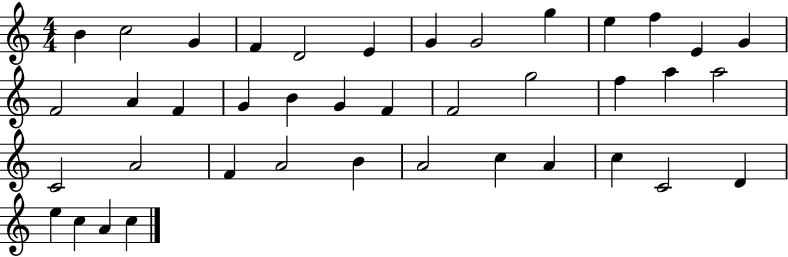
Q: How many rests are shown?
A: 0